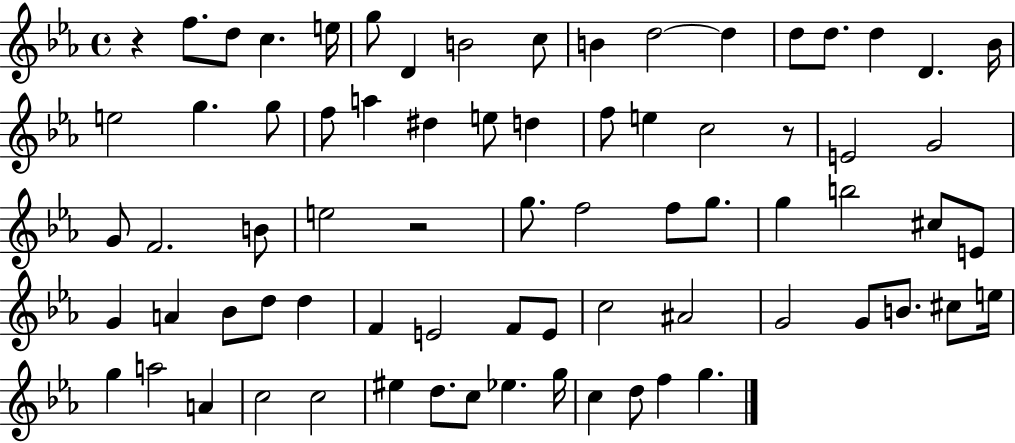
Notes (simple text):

R/q F5/e. D5/e C5/q. E5/s G5/e D4/q B4/h C5/e B4/q D5/h D5/q D5/e D5/e. D5/q D4/q. Bb4/s E5/h G5/q. G5/e F5/e A5/q D#5/q E5/e D5/q F5/e E5/q C5/h R/e E4/h G4/h G4/e F4/h. B4/e E5/h R/h G5/e. F5/h F5/e G5/e. G5/q B5/h C#5/e E4/e G4/q A4/q Bb4/e D5/e D5/q F4/q E4/h F4/e E4/e C5/h A#4/h G4/h G4/e B4/e. C#5/e E5/s G5/q A5/h A4/q C5/h C5/h E#5/q D5/e. C5/e Eb5/q. G5/s C5/q D5/e F5/q G5/q.